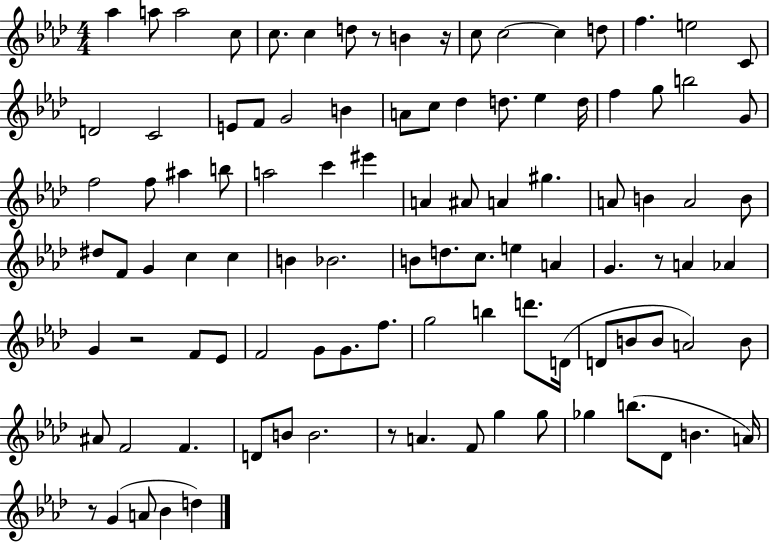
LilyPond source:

{
  \clef treble
  \numericTimeSignature
  \time 4/4
  \key aes \major
  aes''4 a''8 a''2 c''8 | c''8. c''4 d''8 r8 b'4 r16 | c''8 c''2~ c''4 d''8 | f''4. e''2 c'8 | \break d'2 c'2 | e'8 f'8 g'2 b'4 | a'8 c''8 des''4 d''8. ees''4 d''16 | f''4 g''8 b''2 g'8 | \break f''2 f''8 ais''4 b''8 | a''2 c'''4 eis'''4 | a'4 ais'8 a'4 gis''4. | a'8 b'4 a'2 b'8 | \break dis''8 f'8 g'4 c''4 c''4 | b'4 bes'2. | b'8 d''8. c''8. e''4 a'4 | g'4. r8 a'4 aes'4 | \break g'4 r2 f'8 ees'8 | f'2 g'8 g'8. f''8. | g''2 b''4 d'''8. d'16( | d'8 b'8 b'8 a'2) b'8 | \break ais'8 f'2 f'4. | d'8 b'8 b'2. | r8 a'4. f'8 g''4 g''8 | ges''4 b''8.( des'8 b'4. a'16) | \break r8 g'4( a'8 bes'4 d''4) | \bar "|."
}